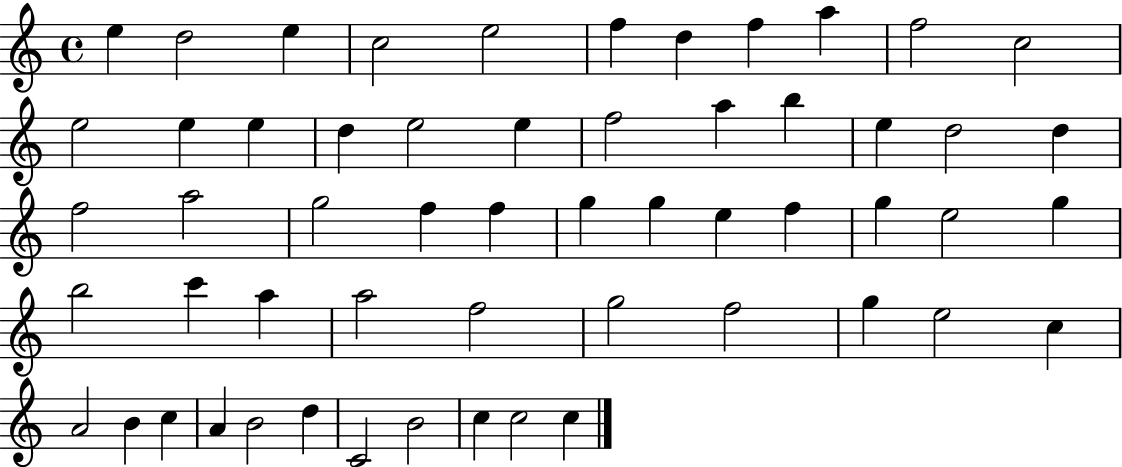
X:1
T:
M:C
L:1/8
K:C
e2 d4 e2 | c4 e4 | f2 d2 f2 a2 | f4 c4 |
e4 e2 e2 | d2 e4 e2 | f4 a2 b2 | e2 d4 d2 |
f4 a4 | g4 f2 f2 | g2 g2 e2 f2 | g2 e4 g2 |
b4 c'2 a2 | a4 f4 | g4 f4 | g2 e4 c2 |
A4 B2 c2 | A2 B4 d2 | C4 B4 | c2 c4 c2 |]